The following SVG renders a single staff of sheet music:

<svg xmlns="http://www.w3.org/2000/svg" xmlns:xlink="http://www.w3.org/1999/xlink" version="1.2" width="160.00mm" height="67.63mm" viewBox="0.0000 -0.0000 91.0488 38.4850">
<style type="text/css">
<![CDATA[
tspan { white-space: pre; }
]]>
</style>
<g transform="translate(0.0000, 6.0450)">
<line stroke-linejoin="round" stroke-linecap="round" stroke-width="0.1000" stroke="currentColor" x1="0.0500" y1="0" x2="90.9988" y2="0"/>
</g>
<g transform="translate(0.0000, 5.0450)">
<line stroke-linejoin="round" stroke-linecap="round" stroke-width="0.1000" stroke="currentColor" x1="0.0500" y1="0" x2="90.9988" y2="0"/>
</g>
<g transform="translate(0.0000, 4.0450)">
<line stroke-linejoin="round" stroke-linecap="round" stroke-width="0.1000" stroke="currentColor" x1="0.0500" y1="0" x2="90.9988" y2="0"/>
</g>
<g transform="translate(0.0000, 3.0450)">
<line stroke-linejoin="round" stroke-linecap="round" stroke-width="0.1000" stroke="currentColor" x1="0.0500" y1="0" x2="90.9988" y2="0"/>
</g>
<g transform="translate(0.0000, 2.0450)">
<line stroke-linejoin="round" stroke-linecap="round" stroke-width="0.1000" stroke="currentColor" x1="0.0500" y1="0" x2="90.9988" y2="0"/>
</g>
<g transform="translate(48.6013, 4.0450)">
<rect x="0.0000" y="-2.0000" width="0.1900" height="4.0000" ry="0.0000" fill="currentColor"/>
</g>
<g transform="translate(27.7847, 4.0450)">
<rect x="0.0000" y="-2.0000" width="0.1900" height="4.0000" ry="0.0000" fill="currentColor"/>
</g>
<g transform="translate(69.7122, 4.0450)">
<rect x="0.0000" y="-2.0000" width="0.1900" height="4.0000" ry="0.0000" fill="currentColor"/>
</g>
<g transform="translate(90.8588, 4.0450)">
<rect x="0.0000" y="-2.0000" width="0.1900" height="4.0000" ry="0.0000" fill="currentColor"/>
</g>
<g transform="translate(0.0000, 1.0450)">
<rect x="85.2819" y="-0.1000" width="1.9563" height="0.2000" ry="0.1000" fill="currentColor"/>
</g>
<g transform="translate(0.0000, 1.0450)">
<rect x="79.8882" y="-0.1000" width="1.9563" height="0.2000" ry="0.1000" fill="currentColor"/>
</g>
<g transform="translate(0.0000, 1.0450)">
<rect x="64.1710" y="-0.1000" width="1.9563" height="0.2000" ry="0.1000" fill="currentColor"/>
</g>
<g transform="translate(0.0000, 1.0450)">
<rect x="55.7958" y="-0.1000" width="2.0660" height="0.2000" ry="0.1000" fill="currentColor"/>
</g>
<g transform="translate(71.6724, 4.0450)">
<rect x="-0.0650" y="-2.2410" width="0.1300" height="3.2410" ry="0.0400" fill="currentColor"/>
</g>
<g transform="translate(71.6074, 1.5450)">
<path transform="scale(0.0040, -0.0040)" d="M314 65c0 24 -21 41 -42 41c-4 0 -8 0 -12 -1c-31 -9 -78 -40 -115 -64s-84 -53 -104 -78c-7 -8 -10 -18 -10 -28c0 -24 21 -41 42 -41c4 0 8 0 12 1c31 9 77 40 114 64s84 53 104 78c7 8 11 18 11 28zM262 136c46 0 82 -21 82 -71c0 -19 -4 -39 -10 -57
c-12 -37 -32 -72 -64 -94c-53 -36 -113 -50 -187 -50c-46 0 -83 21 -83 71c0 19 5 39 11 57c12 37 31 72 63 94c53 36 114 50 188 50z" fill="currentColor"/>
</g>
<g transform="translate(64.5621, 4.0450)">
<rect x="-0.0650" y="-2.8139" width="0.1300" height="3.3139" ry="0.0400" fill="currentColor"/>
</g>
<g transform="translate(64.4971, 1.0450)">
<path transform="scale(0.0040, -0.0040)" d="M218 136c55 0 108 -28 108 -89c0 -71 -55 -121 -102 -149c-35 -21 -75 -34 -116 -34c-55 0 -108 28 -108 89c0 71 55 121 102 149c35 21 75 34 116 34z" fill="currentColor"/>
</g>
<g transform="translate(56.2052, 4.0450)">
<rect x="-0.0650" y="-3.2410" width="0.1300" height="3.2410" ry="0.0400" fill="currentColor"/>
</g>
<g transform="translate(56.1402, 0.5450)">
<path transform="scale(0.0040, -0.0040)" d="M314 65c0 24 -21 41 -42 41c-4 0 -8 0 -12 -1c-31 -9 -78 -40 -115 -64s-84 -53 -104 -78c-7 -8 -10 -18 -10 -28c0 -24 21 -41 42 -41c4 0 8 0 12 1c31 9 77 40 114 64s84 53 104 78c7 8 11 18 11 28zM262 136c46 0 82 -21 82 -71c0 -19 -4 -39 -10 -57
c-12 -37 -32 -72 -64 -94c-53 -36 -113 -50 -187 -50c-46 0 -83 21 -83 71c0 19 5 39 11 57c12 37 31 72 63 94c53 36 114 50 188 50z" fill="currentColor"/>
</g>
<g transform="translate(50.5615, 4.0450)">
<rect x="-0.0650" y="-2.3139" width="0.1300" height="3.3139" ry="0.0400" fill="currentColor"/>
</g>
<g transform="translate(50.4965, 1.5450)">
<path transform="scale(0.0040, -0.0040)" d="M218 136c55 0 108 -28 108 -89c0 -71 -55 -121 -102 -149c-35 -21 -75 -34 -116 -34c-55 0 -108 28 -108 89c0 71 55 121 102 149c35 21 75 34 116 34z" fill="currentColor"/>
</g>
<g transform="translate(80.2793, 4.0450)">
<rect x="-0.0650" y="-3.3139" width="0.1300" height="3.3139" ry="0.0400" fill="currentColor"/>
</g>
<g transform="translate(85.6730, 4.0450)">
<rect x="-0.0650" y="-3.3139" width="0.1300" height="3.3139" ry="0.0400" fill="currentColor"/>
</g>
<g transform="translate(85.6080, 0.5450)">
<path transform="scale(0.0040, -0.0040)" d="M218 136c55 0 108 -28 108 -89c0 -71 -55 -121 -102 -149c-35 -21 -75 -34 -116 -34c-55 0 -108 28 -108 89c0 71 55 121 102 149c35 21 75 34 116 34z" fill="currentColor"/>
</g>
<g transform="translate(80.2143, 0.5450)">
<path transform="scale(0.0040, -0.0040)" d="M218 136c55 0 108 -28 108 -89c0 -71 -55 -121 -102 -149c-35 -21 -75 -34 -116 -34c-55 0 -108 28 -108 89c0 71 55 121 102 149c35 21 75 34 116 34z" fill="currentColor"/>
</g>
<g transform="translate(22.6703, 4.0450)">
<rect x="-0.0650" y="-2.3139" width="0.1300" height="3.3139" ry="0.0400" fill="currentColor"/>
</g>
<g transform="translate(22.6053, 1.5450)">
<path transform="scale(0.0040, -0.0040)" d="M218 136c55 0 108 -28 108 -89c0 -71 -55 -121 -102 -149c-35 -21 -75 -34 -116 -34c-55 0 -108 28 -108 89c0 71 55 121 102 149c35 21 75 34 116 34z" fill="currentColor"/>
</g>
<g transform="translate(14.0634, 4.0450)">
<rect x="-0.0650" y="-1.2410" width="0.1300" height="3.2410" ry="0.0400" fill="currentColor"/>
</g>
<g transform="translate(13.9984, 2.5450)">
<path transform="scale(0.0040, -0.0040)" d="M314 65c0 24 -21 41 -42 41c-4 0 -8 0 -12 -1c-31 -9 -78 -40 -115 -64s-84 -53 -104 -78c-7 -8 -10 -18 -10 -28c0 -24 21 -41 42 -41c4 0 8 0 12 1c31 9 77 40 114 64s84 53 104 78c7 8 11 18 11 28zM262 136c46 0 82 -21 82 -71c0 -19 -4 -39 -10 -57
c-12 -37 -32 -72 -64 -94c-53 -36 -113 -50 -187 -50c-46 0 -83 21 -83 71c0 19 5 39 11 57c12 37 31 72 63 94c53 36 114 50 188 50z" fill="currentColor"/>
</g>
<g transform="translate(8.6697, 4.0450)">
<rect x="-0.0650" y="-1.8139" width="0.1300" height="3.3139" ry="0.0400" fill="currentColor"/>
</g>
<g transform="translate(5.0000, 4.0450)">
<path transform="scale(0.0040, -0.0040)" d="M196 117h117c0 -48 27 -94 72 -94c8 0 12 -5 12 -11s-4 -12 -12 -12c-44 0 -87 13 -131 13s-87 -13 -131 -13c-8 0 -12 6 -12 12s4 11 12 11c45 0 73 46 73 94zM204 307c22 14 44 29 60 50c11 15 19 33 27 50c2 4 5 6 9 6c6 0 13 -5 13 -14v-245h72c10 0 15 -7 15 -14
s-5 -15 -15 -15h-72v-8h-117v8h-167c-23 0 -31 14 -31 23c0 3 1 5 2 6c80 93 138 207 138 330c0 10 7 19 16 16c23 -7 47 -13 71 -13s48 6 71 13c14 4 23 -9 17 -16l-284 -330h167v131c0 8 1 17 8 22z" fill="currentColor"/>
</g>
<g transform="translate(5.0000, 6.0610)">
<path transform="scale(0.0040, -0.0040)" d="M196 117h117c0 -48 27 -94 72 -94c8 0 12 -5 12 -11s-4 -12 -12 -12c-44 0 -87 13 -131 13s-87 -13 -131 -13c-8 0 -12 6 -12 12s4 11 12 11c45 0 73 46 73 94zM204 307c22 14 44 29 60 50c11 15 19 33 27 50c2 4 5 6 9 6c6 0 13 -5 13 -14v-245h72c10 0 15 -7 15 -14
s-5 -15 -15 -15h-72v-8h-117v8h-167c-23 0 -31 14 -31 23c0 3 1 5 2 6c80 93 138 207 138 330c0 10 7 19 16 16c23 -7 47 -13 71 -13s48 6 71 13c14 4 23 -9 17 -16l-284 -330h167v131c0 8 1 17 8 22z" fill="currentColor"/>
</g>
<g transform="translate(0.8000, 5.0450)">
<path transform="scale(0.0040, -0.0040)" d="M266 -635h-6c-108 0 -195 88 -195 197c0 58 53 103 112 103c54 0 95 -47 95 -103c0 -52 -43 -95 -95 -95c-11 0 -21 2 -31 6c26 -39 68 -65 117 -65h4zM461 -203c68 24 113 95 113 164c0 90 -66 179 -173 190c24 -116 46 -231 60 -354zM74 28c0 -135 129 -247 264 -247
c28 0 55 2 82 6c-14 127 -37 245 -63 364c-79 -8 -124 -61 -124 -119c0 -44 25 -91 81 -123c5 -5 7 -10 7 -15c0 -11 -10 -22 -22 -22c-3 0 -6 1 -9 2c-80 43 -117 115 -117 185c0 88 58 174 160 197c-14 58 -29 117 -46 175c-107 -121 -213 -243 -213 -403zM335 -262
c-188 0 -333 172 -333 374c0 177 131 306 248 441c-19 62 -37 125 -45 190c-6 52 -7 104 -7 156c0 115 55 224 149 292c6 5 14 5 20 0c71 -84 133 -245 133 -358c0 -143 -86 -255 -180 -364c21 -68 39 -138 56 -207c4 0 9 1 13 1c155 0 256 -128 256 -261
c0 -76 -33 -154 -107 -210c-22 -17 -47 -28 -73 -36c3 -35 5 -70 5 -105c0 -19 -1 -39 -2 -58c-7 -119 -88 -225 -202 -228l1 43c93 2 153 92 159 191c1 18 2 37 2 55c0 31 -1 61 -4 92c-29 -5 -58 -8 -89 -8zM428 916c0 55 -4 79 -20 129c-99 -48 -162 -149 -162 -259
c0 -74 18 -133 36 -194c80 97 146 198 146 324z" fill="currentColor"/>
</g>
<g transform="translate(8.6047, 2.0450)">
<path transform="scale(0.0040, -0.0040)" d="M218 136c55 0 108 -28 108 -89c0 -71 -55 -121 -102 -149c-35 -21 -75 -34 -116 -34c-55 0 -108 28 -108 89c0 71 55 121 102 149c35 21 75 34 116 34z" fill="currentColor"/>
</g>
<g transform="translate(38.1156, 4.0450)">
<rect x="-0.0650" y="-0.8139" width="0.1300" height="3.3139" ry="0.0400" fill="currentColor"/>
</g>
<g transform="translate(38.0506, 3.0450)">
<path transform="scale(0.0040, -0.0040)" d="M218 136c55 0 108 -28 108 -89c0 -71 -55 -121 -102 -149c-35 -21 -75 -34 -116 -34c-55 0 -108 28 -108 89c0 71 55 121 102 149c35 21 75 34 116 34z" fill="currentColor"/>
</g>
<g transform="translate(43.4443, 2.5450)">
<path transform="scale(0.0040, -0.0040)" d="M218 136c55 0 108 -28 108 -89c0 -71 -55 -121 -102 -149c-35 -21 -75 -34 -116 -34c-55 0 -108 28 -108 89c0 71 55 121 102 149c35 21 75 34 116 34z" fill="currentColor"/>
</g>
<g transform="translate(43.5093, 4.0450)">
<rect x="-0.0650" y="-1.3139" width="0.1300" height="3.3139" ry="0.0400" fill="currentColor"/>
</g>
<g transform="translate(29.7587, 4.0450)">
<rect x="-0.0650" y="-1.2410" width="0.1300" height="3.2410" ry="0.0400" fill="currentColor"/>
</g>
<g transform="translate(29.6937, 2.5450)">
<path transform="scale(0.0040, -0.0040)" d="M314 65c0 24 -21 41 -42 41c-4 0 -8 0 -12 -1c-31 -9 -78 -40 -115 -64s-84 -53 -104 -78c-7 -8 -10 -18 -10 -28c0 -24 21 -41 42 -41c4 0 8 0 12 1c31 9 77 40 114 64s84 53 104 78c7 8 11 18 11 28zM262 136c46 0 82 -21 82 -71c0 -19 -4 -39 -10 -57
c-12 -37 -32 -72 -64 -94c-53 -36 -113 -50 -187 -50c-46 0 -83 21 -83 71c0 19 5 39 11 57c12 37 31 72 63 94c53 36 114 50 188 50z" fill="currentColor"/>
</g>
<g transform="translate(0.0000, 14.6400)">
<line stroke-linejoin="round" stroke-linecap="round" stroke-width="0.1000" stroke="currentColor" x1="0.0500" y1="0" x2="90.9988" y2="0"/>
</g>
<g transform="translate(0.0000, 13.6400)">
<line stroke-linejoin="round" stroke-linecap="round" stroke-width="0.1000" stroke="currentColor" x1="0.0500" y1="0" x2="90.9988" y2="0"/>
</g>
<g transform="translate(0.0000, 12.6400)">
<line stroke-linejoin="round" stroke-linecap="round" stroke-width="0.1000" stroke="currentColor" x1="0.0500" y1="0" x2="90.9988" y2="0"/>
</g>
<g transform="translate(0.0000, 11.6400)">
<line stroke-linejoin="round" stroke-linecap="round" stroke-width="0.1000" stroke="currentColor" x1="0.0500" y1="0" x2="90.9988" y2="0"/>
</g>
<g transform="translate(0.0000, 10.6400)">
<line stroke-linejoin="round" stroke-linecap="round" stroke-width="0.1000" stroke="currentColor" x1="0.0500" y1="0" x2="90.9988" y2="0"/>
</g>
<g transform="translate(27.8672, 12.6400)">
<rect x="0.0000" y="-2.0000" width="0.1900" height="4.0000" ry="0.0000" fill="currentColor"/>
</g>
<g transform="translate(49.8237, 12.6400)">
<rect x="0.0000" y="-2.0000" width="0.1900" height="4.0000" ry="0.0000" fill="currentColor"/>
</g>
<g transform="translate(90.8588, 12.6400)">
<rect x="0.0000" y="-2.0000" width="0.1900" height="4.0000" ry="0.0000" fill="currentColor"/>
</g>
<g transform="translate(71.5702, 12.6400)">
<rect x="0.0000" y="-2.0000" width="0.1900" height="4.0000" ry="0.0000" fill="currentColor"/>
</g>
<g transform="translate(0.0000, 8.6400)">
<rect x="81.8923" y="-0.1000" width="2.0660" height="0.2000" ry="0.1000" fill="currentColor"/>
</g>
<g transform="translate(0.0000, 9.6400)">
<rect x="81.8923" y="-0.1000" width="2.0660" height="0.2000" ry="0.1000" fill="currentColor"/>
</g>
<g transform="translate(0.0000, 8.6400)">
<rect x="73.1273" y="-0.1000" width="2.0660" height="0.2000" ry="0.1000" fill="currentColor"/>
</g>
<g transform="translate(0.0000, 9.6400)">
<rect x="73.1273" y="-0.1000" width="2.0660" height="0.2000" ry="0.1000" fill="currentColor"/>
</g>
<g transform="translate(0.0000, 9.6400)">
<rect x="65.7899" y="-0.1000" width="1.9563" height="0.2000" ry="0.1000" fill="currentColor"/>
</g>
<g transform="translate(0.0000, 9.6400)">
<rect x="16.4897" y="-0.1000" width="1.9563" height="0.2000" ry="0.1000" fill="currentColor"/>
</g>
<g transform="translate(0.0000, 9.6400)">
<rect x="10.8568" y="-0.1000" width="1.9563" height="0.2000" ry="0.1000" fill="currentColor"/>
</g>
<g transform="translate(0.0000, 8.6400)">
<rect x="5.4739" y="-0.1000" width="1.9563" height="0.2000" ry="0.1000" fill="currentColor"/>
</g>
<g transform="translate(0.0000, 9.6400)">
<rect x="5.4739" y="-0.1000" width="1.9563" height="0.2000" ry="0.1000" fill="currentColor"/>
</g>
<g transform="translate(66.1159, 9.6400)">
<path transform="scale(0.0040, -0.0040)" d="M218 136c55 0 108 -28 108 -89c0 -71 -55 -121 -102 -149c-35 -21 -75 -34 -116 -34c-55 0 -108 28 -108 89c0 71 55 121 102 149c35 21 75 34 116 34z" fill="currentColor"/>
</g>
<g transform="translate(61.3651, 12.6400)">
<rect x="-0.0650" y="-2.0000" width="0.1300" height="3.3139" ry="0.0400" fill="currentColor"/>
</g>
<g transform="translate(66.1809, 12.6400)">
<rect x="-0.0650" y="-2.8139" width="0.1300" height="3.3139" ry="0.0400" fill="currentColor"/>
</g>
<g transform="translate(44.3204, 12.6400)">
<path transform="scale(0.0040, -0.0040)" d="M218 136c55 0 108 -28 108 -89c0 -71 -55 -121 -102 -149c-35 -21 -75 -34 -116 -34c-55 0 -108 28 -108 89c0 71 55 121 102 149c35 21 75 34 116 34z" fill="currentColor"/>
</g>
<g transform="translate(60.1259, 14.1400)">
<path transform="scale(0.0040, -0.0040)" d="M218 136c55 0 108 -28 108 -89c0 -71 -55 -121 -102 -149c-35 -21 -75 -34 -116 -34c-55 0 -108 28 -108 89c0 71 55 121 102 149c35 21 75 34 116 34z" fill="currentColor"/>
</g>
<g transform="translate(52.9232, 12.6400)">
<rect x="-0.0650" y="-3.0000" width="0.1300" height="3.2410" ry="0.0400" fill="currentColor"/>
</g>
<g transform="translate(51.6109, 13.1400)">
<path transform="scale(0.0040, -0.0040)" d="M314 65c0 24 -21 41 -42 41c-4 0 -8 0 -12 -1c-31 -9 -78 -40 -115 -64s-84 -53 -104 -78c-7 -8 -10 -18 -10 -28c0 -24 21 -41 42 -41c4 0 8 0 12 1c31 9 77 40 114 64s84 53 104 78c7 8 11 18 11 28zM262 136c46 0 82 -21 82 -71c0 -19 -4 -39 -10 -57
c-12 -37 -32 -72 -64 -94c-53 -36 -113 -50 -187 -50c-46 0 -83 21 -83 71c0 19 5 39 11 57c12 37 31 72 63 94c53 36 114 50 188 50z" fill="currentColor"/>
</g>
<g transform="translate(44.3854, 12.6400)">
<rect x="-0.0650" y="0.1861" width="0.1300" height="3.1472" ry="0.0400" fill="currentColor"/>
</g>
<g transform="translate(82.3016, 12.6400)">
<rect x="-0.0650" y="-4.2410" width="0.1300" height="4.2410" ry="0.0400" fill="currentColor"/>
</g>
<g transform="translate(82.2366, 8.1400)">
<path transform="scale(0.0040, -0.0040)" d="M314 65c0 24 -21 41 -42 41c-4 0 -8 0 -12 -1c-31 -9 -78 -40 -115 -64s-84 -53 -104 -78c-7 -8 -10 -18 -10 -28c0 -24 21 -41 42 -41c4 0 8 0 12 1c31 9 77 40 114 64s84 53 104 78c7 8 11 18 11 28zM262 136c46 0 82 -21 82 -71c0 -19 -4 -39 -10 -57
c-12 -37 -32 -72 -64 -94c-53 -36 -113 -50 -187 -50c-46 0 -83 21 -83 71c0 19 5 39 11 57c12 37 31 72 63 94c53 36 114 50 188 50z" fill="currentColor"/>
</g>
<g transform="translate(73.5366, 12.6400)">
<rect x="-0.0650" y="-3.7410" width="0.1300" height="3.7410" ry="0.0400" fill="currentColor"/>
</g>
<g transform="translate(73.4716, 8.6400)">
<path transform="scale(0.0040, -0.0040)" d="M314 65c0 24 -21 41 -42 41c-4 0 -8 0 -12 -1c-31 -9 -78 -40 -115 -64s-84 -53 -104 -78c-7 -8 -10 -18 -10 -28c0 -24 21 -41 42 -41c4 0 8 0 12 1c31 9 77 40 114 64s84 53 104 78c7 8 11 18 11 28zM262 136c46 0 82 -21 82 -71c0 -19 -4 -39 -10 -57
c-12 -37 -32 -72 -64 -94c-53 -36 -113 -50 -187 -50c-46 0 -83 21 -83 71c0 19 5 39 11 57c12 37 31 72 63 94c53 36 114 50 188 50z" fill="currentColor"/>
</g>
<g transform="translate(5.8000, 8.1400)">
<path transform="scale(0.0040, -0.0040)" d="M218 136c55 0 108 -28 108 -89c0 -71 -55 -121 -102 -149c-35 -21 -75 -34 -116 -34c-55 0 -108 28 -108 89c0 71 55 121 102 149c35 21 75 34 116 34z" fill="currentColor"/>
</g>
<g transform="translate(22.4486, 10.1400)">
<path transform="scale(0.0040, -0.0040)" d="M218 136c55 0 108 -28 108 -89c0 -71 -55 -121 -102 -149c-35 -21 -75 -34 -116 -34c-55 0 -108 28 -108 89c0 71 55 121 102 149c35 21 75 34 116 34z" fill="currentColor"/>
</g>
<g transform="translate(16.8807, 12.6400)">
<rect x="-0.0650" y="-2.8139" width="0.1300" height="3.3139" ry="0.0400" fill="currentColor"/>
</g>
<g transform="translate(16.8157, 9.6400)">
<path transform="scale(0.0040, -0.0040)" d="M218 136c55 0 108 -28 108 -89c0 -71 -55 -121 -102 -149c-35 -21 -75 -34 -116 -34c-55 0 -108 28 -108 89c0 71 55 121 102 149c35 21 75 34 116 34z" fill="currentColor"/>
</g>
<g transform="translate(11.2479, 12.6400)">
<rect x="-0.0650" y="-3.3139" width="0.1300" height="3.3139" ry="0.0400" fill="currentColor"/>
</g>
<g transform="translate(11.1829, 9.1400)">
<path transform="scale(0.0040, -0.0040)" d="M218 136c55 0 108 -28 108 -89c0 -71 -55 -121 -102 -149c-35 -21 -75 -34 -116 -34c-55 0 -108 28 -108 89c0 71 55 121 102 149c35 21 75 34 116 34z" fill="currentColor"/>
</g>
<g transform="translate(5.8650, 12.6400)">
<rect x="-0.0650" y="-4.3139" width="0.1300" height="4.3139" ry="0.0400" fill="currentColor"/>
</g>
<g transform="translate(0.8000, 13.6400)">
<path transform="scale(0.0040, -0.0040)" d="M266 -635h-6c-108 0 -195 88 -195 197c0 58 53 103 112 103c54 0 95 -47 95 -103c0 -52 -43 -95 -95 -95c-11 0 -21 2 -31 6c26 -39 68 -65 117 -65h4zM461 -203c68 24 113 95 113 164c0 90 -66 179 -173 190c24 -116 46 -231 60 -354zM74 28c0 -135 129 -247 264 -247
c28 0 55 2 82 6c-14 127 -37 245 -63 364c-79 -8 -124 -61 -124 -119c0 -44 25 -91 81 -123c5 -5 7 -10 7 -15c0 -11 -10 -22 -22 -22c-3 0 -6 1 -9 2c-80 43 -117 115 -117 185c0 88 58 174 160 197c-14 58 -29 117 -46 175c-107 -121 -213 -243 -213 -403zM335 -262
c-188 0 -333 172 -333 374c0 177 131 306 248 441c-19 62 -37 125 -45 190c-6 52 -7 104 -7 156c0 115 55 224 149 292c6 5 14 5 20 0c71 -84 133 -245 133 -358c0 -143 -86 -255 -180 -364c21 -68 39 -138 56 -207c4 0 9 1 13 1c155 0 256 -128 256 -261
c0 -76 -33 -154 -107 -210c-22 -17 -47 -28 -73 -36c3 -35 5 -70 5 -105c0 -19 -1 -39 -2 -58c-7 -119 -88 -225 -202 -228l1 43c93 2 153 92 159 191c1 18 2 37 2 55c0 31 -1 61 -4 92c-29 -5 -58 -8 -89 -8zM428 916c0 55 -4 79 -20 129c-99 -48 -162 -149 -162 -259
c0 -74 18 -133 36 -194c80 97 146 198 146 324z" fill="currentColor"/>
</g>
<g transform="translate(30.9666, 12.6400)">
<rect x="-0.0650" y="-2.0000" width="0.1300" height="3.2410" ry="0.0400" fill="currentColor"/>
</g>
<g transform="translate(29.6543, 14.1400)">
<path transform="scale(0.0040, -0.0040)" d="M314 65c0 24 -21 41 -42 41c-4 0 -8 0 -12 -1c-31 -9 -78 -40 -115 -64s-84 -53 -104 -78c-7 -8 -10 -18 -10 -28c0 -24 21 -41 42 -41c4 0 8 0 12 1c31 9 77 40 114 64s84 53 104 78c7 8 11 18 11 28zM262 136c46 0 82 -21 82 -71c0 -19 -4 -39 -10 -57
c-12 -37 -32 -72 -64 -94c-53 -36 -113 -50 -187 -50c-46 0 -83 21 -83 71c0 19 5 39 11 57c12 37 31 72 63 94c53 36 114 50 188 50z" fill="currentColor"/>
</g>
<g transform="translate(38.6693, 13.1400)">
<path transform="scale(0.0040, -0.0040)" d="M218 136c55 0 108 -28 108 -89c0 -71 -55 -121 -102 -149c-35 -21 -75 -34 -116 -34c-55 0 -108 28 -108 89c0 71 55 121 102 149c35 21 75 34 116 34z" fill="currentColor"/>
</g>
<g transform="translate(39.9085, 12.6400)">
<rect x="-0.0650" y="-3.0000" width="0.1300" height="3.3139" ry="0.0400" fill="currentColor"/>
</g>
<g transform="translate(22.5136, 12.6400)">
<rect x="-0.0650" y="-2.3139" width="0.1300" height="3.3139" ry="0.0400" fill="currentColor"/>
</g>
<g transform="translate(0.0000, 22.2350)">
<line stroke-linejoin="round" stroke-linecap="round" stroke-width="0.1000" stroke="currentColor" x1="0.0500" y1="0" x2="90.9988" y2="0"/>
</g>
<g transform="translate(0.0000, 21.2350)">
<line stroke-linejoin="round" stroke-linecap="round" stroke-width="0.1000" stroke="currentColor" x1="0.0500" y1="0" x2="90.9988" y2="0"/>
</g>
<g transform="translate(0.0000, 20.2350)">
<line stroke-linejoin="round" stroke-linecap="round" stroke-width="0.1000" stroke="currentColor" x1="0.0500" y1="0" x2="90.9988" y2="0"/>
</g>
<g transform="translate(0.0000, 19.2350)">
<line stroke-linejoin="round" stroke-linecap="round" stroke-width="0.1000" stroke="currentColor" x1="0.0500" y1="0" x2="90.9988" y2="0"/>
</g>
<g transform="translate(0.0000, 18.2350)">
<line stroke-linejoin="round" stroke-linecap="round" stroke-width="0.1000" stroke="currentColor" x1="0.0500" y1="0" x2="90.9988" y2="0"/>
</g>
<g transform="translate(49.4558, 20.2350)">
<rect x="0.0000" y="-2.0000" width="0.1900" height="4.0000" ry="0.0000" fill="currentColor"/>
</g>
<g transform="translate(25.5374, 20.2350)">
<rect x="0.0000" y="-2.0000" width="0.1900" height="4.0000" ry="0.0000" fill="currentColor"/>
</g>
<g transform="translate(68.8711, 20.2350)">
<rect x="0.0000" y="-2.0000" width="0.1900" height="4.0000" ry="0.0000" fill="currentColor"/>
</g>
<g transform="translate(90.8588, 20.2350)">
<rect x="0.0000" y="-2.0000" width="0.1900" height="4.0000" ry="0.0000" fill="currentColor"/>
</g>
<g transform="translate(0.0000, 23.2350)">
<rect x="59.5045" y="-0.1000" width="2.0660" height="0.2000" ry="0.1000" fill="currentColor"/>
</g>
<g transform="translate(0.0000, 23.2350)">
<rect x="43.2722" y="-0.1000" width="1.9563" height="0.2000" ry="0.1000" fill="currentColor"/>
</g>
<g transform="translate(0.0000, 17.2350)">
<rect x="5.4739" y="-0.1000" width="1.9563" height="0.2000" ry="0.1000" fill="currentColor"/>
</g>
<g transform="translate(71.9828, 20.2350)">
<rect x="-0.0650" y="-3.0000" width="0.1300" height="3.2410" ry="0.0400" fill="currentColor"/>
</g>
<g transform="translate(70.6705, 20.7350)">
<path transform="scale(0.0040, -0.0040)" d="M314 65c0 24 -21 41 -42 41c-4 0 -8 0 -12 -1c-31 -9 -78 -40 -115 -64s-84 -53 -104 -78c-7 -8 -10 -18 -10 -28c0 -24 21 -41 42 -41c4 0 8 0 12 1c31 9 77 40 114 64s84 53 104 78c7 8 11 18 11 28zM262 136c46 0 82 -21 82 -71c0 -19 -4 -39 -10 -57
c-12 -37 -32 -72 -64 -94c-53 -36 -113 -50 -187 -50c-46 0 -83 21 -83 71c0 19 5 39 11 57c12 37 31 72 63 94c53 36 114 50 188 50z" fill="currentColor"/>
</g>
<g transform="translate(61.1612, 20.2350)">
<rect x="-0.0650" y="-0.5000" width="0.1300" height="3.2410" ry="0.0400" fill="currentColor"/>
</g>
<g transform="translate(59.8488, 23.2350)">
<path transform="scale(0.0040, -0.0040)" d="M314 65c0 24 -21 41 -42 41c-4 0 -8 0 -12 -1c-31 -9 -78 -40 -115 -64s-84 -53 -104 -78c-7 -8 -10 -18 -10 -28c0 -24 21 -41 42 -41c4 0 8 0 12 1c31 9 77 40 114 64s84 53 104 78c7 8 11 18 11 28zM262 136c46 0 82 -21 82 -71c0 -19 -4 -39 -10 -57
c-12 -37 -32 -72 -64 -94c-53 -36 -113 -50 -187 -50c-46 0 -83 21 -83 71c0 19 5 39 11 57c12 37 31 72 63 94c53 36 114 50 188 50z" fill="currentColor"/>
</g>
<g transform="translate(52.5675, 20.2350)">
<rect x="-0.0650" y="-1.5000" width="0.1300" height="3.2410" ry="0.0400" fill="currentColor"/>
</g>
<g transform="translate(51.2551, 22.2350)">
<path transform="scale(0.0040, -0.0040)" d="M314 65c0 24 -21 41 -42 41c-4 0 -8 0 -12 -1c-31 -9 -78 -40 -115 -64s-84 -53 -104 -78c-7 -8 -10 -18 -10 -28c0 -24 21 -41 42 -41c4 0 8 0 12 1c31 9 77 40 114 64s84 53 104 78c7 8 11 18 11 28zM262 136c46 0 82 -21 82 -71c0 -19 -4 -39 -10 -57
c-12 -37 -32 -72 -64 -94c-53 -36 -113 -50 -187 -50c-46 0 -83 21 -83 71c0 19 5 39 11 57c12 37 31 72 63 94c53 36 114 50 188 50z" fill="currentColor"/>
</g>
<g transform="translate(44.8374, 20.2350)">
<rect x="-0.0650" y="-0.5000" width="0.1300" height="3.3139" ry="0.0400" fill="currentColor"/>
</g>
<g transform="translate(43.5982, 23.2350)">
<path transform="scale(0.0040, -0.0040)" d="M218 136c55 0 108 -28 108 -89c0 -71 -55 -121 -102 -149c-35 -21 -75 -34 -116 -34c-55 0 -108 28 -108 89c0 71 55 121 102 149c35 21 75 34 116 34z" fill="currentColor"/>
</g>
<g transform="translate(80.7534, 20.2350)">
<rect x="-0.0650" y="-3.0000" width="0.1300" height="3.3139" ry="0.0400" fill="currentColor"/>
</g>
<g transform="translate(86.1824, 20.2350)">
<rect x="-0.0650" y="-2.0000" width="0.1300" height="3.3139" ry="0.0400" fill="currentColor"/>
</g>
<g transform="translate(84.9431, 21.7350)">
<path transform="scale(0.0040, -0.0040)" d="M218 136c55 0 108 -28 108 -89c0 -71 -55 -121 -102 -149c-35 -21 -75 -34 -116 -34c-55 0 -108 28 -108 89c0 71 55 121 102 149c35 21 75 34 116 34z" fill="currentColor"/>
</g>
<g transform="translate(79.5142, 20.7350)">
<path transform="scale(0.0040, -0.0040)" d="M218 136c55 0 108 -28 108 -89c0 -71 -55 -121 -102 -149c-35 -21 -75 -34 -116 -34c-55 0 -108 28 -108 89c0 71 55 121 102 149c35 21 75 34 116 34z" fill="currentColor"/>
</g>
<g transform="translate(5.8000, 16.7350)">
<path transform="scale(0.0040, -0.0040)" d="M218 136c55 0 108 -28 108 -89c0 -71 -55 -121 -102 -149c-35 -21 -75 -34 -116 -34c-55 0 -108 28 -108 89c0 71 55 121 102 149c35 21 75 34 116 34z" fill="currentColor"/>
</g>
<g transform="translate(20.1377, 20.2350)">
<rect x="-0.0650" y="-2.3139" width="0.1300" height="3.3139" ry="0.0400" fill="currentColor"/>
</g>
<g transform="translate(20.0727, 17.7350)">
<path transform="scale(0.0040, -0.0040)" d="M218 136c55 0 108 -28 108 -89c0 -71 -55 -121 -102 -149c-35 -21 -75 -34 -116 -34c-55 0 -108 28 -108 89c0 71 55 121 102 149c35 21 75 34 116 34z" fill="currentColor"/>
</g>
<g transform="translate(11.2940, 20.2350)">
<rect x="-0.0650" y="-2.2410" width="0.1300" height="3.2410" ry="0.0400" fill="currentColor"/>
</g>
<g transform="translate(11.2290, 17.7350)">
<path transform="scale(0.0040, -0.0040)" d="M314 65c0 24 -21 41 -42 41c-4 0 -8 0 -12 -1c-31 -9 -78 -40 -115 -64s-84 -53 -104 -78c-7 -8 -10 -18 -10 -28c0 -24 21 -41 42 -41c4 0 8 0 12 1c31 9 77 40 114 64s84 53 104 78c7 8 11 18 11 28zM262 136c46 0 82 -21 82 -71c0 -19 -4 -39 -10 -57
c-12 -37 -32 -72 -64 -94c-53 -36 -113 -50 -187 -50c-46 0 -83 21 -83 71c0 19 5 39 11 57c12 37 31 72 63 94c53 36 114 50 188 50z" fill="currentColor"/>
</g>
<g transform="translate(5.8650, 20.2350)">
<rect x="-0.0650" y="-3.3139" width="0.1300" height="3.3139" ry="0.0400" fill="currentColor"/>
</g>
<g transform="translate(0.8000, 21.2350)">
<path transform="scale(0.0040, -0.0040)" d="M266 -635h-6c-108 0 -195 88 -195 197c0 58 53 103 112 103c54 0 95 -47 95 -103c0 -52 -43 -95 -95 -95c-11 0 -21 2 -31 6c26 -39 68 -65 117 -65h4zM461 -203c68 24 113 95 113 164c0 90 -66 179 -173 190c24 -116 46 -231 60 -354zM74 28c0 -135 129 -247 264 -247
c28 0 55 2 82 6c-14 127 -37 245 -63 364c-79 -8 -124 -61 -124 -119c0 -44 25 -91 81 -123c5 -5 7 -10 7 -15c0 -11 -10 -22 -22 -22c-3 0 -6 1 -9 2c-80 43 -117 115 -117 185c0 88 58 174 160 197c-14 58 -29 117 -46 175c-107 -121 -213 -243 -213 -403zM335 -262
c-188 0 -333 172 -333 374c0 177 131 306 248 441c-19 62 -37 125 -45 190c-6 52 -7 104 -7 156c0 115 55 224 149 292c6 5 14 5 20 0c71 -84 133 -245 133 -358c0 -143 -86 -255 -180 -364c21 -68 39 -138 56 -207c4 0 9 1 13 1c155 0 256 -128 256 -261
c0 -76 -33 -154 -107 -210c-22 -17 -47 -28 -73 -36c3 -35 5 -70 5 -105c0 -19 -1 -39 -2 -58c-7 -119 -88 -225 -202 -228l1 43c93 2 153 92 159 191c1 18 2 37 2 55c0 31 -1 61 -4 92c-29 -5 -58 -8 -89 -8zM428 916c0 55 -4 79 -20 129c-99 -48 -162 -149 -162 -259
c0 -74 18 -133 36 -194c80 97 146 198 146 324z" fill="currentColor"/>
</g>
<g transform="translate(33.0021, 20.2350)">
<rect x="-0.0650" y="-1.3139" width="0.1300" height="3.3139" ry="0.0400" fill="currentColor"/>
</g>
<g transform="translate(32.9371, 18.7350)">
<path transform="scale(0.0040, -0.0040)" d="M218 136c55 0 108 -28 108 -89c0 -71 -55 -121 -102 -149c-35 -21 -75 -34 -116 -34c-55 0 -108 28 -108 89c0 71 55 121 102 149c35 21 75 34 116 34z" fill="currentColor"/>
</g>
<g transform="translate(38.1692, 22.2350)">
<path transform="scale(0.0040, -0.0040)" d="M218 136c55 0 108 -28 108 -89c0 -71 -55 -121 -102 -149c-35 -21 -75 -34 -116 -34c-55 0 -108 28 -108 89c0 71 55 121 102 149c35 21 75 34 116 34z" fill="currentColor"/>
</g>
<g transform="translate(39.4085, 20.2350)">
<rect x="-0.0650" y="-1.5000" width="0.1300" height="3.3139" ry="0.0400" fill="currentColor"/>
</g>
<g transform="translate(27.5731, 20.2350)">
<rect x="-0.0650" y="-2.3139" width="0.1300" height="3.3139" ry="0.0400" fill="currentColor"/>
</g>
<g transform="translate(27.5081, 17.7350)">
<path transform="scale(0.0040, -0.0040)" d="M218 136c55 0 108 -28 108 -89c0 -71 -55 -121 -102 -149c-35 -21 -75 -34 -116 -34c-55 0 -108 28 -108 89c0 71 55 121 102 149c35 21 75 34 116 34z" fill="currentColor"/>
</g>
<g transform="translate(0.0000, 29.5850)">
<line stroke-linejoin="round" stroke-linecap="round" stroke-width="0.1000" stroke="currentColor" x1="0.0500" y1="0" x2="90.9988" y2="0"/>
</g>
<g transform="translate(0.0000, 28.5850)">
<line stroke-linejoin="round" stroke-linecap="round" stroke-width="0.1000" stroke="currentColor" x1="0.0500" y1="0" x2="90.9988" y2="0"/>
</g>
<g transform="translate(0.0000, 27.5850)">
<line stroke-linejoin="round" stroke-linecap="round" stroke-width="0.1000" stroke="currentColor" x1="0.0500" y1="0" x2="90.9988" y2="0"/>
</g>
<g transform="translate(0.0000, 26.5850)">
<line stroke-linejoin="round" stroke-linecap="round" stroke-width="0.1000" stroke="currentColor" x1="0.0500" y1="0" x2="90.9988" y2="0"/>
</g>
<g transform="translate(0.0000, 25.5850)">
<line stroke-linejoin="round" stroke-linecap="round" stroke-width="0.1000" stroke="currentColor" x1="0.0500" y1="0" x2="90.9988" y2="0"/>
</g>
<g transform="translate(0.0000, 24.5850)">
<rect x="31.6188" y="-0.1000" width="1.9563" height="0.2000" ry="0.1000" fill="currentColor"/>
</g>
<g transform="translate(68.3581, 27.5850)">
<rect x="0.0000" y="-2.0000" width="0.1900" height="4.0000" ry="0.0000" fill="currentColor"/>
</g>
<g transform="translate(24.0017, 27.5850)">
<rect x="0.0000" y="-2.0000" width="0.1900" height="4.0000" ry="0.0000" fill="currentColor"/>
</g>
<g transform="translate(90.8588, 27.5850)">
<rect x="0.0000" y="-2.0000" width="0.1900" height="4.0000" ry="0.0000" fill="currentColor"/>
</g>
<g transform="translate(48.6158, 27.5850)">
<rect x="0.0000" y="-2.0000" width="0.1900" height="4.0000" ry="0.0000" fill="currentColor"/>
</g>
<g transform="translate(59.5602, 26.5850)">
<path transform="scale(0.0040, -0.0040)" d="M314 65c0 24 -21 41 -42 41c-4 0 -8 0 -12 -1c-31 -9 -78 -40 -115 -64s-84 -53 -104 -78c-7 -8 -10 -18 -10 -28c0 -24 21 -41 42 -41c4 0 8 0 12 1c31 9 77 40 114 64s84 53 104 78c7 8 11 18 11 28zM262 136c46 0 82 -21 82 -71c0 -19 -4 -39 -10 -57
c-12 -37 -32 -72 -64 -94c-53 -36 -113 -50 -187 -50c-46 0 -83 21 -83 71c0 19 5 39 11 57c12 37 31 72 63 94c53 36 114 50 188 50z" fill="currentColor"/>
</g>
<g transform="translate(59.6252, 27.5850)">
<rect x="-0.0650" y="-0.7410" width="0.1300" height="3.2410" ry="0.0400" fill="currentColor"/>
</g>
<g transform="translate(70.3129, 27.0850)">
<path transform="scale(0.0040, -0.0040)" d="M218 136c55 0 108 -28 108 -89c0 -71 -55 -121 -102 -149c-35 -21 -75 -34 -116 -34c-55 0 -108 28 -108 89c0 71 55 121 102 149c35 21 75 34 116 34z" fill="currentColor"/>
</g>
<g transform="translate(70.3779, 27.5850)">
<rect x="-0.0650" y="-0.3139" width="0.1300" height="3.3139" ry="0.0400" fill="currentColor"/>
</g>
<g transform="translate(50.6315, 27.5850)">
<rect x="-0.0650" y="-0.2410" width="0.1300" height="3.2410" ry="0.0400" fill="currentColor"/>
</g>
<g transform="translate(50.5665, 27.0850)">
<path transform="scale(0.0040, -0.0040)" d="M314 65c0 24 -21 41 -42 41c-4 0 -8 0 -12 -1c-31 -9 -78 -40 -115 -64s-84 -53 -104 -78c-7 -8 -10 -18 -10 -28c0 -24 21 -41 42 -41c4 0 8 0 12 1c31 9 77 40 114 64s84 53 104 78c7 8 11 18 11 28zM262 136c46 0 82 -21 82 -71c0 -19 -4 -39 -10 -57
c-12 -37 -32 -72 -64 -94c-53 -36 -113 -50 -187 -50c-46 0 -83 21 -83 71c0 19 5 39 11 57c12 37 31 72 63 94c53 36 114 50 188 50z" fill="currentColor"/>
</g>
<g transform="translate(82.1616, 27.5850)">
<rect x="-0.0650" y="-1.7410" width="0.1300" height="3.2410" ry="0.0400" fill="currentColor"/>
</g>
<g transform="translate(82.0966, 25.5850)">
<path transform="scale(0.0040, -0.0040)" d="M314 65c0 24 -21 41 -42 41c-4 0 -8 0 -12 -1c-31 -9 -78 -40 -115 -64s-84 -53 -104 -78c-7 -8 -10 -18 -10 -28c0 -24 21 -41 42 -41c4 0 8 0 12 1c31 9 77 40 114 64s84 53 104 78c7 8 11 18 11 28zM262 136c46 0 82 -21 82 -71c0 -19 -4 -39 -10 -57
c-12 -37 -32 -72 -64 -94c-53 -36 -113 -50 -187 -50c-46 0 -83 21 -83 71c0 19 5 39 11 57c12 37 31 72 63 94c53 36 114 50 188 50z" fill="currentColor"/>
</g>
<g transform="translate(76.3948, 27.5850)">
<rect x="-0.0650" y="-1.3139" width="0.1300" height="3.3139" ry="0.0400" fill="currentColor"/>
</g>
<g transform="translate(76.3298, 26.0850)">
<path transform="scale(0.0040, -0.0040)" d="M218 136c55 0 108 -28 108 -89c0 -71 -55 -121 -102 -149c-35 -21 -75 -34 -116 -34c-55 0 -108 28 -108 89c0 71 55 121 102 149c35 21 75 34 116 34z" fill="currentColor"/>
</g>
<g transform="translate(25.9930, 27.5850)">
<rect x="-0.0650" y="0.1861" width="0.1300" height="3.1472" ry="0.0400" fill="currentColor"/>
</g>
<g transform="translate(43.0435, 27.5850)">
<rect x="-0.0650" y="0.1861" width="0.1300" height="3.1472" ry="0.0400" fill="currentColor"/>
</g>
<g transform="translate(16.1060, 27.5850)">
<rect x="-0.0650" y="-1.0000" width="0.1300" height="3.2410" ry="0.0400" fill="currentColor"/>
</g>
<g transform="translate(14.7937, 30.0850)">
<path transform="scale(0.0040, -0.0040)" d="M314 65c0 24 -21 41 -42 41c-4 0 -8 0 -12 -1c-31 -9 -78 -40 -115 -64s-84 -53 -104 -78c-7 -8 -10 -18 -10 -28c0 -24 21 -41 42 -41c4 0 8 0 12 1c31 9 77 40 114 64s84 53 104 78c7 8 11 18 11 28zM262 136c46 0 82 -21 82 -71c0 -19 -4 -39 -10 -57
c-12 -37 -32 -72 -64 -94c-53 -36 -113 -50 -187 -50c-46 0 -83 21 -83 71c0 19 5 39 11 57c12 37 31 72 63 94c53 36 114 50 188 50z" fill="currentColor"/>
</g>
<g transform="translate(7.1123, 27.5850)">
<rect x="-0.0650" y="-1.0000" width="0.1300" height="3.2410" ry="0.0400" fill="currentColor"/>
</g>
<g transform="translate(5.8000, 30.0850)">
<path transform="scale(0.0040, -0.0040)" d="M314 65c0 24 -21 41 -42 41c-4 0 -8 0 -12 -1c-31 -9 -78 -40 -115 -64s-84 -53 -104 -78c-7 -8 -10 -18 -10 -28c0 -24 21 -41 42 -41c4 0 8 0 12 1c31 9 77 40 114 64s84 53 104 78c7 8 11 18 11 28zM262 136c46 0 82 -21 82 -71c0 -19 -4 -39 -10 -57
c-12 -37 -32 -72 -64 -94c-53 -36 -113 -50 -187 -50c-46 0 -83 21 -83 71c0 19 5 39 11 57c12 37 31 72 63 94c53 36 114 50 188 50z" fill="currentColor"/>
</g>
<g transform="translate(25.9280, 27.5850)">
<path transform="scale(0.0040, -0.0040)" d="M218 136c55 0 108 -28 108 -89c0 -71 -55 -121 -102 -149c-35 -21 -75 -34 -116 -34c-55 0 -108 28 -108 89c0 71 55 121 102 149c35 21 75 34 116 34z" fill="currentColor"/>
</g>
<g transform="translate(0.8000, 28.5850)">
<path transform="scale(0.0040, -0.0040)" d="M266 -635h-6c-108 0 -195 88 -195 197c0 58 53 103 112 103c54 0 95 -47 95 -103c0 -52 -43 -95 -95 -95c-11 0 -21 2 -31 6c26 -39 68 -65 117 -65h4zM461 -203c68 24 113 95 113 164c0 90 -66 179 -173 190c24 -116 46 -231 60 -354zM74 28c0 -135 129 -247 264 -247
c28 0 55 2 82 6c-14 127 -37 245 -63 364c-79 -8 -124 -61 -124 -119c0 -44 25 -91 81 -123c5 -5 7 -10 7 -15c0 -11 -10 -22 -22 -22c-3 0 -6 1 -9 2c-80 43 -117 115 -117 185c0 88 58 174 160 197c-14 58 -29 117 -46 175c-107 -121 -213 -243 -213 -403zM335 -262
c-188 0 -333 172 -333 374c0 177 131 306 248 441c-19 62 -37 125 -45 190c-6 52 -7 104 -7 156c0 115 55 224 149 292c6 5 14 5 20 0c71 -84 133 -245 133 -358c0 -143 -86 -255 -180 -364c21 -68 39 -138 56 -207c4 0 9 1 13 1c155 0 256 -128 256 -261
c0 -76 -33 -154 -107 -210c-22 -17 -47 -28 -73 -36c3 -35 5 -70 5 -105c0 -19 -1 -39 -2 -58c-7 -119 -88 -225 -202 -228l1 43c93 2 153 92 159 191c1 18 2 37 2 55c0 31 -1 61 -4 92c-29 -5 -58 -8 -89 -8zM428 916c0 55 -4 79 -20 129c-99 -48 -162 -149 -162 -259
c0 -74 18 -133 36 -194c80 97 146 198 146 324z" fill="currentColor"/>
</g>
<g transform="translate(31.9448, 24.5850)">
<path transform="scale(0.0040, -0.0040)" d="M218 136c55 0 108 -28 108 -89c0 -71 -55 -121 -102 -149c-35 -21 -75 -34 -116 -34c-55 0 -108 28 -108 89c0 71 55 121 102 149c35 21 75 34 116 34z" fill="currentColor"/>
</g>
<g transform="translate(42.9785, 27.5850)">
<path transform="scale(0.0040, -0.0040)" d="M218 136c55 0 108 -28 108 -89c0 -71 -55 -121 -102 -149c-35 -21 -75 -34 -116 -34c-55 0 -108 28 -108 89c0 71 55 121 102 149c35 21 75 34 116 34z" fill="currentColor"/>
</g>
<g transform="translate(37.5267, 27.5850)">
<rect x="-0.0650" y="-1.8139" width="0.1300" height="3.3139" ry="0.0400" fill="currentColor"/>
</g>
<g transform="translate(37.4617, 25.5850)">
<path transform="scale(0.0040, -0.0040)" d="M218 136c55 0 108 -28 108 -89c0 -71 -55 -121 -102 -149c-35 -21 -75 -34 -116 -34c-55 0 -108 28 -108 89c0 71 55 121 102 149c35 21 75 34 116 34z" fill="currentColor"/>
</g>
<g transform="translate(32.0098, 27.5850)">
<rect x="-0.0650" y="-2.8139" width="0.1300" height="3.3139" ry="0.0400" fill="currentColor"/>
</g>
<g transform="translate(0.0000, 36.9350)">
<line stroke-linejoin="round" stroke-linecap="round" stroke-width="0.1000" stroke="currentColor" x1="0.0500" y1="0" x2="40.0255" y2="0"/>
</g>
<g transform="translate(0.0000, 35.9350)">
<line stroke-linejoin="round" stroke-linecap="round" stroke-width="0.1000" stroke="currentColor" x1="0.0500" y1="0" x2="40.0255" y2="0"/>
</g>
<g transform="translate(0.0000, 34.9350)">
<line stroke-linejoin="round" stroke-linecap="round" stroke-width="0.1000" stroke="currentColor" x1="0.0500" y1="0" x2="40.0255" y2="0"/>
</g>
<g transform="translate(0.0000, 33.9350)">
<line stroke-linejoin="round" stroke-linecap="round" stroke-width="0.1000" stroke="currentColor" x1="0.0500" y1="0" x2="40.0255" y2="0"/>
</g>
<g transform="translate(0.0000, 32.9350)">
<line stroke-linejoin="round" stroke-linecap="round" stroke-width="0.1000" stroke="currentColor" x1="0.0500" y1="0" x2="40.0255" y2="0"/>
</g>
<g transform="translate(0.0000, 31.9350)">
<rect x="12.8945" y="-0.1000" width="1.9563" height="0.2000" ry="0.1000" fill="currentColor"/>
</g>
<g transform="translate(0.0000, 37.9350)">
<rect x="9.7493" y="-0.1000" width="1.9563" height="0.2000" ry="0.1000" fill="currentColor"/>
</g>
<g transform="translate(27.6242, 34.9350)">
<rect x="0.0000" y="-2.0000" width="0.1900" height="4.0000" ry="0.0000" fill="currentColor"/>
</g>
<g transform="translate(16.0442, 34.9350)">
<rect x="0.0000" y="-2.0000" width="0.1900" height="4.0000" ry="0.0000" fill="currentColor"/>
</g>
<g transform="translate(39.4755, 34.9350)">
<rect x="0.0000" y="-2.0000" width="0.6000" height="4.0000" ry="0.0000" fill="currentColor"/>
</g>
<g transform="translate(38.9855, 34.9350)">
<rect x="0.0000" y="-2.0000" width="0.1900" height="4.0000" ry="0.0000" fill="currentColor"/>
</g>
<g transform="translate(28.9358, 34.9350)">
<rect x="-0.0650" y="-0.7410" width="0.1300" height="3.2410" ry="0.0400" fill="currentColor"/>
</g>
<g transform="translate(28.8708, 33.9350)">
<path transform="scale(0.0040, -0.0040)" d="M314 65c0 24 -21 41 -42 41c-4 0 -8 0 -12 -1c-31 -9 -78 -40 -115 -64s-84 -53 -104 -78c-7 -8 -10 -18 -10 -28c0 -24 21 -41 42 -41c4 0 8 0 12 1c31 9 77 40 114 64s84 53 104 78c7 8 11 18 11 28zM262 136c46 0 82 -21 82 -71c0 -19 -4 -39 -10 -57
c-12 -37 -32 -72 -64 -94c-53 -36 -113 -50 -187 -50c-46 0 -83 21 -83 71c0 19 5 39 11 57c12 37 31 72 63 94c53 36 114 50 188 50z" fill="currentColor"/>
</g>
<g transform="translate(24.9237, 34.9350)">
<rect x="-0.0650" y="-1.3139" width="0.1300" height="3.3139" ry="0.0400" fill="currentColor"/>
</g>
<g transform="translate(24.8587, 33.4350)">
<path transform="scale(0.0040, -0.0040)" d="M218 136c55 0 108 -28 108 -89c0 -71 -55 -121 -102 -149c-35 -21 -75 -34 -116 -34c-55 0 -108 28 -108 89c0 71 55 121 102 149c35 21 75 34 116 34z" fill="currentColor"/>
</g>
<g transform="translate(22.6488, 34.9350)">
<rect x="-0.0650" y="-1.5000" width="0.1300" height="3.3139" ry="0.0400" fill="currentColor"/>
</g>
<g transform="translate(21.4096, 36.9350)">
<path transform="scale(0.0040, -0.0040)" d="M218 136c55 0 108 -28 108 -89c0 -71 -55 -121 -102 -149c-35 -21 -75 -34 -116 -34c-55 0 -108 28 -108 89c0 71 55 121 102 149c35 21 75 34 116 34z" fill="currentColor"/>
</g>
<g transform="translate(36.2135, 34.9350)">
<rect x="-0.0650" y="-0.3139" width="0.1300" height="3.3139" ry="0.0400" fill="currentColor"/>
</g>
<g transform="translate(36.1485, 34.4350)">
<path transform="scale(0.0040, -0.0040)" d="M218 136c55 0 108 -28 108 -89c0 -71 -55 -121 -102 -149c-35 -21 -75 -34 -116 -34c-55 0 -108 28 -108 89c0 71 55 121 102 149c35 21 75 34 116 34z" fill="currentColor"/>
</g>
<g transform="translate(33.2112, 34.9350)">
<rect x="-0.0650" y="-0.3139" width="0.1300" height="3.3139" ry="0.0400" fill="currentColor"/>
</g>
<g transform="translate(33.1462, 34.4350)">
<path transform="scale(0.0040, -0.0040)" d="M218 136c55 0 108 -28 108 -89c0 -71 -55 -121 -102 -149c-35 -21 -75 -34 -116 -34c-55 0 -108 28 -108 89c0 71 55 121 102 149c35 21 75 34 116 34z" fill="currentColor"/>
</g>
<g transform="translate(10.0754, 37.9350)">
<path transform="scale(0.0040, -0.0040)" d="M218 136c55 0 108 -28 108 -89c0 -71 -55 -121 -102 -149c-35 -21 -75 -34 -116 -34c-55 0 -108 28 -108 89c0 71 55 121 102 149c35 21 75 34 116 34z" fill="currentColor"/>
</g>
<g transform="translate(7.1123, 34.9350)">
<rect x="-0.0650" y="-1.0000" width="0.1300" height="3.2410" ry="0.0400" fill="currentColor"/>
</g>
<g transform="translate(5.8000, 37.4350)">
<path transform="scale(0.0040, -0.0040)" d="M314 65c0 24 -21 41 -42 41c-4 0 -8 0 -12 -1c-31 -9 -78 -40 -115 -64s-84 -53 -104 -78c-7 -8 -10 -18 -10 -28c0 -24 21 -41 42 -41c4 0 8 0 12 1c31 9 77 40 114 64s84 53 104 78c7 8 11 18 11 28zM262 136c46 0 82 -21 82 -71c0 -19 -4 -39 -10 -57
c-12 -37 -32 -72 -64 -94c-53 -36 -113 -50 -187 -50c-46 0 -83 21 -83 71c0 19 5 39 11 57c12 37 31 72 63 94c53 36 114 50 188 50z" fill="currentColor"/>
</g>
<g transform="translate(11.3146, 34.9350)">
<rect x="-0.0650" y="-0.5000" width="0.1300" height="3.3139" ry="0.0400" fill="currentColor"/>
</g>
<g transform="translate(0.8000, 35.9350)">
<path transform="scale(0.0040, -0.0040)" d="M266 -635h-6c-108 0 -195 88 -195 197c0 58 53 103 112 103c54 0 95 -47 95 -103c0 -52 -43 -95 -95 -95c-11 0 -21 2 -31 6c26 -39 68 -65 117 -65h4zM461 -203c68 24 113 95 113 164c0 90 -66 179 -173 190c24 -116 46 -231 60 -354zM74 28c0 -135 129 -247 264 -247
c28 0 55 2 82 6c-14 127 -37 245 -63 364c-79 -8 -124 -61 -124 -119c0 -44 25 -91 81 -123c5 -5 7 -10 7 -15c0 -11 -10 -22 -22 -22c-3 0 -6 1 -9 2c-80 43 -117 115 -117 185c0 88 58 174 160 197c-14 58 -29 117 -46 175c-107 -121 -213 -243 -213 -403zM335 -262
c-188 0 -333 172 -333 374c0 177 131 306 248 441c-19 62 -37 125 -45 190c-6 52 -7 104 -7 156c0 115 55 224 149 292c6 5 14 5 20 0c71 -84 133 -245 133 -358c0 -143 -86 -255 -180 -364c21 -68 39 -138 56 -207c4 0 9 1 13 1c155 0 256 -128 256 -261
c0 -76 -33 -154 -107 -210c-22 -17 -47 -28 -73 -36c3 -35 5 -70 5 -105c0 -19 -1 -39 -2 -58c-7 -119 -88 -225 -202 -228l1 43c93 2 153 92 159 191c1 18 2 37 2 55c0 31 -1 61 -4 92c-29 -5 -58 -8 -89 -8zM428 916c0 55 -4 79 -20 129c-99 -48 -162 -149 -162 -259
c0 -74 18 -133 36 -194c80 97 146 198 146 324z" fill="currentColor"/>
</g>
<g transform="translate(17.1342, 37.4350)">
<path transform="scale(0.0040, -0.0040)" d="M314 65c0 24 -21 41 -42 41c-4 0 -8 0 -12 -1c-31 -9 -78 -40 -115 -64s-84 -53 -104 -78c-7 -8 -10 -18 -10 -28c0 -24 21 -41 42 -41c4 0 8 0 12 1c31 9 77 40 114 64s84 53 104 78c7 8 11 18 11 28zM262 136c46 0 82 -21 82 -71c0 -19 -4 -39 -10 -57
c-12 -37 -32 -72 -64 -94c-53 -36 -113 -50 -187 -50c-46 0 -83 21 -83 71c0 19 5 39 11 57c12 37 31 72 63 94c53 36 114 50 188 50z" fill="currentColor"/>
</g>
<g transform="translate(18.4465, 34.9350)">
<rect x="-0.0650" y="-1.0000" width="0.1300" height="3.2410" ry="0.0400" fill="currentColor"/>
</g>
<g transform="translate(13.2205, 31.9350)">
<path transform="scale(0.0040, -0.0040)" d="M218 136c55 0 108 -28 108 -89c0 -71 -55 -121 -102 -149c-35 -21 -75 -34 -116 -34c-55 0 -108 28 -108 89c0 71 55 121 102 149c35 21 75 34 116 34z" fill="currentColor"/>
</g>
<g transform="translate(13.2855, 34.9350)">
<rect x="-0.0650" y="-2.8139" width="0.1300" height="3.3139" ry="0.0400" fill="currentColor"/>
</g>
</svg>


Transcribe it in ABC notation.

X:1
T:
M:4/4
L:1/8
K:C
f2 e4 g2 | e4 d2 e2 | g2 b4 a2 | g4 b2 b2 |
d'2 b2 a2 g2 | F4 A2 B2 | A4 F2 a2 | c'4 d'4 |
b2 g4 g2 | g2 e2 E2 C2 | E4 C4 | A4 A2 F2 |
D4 D4 | B2 a2 f2 B2 | c4 d4 | c2 e2 f4 |
D4 C2 a2 | D4 E2 e2 | d4 c2 c2 |]